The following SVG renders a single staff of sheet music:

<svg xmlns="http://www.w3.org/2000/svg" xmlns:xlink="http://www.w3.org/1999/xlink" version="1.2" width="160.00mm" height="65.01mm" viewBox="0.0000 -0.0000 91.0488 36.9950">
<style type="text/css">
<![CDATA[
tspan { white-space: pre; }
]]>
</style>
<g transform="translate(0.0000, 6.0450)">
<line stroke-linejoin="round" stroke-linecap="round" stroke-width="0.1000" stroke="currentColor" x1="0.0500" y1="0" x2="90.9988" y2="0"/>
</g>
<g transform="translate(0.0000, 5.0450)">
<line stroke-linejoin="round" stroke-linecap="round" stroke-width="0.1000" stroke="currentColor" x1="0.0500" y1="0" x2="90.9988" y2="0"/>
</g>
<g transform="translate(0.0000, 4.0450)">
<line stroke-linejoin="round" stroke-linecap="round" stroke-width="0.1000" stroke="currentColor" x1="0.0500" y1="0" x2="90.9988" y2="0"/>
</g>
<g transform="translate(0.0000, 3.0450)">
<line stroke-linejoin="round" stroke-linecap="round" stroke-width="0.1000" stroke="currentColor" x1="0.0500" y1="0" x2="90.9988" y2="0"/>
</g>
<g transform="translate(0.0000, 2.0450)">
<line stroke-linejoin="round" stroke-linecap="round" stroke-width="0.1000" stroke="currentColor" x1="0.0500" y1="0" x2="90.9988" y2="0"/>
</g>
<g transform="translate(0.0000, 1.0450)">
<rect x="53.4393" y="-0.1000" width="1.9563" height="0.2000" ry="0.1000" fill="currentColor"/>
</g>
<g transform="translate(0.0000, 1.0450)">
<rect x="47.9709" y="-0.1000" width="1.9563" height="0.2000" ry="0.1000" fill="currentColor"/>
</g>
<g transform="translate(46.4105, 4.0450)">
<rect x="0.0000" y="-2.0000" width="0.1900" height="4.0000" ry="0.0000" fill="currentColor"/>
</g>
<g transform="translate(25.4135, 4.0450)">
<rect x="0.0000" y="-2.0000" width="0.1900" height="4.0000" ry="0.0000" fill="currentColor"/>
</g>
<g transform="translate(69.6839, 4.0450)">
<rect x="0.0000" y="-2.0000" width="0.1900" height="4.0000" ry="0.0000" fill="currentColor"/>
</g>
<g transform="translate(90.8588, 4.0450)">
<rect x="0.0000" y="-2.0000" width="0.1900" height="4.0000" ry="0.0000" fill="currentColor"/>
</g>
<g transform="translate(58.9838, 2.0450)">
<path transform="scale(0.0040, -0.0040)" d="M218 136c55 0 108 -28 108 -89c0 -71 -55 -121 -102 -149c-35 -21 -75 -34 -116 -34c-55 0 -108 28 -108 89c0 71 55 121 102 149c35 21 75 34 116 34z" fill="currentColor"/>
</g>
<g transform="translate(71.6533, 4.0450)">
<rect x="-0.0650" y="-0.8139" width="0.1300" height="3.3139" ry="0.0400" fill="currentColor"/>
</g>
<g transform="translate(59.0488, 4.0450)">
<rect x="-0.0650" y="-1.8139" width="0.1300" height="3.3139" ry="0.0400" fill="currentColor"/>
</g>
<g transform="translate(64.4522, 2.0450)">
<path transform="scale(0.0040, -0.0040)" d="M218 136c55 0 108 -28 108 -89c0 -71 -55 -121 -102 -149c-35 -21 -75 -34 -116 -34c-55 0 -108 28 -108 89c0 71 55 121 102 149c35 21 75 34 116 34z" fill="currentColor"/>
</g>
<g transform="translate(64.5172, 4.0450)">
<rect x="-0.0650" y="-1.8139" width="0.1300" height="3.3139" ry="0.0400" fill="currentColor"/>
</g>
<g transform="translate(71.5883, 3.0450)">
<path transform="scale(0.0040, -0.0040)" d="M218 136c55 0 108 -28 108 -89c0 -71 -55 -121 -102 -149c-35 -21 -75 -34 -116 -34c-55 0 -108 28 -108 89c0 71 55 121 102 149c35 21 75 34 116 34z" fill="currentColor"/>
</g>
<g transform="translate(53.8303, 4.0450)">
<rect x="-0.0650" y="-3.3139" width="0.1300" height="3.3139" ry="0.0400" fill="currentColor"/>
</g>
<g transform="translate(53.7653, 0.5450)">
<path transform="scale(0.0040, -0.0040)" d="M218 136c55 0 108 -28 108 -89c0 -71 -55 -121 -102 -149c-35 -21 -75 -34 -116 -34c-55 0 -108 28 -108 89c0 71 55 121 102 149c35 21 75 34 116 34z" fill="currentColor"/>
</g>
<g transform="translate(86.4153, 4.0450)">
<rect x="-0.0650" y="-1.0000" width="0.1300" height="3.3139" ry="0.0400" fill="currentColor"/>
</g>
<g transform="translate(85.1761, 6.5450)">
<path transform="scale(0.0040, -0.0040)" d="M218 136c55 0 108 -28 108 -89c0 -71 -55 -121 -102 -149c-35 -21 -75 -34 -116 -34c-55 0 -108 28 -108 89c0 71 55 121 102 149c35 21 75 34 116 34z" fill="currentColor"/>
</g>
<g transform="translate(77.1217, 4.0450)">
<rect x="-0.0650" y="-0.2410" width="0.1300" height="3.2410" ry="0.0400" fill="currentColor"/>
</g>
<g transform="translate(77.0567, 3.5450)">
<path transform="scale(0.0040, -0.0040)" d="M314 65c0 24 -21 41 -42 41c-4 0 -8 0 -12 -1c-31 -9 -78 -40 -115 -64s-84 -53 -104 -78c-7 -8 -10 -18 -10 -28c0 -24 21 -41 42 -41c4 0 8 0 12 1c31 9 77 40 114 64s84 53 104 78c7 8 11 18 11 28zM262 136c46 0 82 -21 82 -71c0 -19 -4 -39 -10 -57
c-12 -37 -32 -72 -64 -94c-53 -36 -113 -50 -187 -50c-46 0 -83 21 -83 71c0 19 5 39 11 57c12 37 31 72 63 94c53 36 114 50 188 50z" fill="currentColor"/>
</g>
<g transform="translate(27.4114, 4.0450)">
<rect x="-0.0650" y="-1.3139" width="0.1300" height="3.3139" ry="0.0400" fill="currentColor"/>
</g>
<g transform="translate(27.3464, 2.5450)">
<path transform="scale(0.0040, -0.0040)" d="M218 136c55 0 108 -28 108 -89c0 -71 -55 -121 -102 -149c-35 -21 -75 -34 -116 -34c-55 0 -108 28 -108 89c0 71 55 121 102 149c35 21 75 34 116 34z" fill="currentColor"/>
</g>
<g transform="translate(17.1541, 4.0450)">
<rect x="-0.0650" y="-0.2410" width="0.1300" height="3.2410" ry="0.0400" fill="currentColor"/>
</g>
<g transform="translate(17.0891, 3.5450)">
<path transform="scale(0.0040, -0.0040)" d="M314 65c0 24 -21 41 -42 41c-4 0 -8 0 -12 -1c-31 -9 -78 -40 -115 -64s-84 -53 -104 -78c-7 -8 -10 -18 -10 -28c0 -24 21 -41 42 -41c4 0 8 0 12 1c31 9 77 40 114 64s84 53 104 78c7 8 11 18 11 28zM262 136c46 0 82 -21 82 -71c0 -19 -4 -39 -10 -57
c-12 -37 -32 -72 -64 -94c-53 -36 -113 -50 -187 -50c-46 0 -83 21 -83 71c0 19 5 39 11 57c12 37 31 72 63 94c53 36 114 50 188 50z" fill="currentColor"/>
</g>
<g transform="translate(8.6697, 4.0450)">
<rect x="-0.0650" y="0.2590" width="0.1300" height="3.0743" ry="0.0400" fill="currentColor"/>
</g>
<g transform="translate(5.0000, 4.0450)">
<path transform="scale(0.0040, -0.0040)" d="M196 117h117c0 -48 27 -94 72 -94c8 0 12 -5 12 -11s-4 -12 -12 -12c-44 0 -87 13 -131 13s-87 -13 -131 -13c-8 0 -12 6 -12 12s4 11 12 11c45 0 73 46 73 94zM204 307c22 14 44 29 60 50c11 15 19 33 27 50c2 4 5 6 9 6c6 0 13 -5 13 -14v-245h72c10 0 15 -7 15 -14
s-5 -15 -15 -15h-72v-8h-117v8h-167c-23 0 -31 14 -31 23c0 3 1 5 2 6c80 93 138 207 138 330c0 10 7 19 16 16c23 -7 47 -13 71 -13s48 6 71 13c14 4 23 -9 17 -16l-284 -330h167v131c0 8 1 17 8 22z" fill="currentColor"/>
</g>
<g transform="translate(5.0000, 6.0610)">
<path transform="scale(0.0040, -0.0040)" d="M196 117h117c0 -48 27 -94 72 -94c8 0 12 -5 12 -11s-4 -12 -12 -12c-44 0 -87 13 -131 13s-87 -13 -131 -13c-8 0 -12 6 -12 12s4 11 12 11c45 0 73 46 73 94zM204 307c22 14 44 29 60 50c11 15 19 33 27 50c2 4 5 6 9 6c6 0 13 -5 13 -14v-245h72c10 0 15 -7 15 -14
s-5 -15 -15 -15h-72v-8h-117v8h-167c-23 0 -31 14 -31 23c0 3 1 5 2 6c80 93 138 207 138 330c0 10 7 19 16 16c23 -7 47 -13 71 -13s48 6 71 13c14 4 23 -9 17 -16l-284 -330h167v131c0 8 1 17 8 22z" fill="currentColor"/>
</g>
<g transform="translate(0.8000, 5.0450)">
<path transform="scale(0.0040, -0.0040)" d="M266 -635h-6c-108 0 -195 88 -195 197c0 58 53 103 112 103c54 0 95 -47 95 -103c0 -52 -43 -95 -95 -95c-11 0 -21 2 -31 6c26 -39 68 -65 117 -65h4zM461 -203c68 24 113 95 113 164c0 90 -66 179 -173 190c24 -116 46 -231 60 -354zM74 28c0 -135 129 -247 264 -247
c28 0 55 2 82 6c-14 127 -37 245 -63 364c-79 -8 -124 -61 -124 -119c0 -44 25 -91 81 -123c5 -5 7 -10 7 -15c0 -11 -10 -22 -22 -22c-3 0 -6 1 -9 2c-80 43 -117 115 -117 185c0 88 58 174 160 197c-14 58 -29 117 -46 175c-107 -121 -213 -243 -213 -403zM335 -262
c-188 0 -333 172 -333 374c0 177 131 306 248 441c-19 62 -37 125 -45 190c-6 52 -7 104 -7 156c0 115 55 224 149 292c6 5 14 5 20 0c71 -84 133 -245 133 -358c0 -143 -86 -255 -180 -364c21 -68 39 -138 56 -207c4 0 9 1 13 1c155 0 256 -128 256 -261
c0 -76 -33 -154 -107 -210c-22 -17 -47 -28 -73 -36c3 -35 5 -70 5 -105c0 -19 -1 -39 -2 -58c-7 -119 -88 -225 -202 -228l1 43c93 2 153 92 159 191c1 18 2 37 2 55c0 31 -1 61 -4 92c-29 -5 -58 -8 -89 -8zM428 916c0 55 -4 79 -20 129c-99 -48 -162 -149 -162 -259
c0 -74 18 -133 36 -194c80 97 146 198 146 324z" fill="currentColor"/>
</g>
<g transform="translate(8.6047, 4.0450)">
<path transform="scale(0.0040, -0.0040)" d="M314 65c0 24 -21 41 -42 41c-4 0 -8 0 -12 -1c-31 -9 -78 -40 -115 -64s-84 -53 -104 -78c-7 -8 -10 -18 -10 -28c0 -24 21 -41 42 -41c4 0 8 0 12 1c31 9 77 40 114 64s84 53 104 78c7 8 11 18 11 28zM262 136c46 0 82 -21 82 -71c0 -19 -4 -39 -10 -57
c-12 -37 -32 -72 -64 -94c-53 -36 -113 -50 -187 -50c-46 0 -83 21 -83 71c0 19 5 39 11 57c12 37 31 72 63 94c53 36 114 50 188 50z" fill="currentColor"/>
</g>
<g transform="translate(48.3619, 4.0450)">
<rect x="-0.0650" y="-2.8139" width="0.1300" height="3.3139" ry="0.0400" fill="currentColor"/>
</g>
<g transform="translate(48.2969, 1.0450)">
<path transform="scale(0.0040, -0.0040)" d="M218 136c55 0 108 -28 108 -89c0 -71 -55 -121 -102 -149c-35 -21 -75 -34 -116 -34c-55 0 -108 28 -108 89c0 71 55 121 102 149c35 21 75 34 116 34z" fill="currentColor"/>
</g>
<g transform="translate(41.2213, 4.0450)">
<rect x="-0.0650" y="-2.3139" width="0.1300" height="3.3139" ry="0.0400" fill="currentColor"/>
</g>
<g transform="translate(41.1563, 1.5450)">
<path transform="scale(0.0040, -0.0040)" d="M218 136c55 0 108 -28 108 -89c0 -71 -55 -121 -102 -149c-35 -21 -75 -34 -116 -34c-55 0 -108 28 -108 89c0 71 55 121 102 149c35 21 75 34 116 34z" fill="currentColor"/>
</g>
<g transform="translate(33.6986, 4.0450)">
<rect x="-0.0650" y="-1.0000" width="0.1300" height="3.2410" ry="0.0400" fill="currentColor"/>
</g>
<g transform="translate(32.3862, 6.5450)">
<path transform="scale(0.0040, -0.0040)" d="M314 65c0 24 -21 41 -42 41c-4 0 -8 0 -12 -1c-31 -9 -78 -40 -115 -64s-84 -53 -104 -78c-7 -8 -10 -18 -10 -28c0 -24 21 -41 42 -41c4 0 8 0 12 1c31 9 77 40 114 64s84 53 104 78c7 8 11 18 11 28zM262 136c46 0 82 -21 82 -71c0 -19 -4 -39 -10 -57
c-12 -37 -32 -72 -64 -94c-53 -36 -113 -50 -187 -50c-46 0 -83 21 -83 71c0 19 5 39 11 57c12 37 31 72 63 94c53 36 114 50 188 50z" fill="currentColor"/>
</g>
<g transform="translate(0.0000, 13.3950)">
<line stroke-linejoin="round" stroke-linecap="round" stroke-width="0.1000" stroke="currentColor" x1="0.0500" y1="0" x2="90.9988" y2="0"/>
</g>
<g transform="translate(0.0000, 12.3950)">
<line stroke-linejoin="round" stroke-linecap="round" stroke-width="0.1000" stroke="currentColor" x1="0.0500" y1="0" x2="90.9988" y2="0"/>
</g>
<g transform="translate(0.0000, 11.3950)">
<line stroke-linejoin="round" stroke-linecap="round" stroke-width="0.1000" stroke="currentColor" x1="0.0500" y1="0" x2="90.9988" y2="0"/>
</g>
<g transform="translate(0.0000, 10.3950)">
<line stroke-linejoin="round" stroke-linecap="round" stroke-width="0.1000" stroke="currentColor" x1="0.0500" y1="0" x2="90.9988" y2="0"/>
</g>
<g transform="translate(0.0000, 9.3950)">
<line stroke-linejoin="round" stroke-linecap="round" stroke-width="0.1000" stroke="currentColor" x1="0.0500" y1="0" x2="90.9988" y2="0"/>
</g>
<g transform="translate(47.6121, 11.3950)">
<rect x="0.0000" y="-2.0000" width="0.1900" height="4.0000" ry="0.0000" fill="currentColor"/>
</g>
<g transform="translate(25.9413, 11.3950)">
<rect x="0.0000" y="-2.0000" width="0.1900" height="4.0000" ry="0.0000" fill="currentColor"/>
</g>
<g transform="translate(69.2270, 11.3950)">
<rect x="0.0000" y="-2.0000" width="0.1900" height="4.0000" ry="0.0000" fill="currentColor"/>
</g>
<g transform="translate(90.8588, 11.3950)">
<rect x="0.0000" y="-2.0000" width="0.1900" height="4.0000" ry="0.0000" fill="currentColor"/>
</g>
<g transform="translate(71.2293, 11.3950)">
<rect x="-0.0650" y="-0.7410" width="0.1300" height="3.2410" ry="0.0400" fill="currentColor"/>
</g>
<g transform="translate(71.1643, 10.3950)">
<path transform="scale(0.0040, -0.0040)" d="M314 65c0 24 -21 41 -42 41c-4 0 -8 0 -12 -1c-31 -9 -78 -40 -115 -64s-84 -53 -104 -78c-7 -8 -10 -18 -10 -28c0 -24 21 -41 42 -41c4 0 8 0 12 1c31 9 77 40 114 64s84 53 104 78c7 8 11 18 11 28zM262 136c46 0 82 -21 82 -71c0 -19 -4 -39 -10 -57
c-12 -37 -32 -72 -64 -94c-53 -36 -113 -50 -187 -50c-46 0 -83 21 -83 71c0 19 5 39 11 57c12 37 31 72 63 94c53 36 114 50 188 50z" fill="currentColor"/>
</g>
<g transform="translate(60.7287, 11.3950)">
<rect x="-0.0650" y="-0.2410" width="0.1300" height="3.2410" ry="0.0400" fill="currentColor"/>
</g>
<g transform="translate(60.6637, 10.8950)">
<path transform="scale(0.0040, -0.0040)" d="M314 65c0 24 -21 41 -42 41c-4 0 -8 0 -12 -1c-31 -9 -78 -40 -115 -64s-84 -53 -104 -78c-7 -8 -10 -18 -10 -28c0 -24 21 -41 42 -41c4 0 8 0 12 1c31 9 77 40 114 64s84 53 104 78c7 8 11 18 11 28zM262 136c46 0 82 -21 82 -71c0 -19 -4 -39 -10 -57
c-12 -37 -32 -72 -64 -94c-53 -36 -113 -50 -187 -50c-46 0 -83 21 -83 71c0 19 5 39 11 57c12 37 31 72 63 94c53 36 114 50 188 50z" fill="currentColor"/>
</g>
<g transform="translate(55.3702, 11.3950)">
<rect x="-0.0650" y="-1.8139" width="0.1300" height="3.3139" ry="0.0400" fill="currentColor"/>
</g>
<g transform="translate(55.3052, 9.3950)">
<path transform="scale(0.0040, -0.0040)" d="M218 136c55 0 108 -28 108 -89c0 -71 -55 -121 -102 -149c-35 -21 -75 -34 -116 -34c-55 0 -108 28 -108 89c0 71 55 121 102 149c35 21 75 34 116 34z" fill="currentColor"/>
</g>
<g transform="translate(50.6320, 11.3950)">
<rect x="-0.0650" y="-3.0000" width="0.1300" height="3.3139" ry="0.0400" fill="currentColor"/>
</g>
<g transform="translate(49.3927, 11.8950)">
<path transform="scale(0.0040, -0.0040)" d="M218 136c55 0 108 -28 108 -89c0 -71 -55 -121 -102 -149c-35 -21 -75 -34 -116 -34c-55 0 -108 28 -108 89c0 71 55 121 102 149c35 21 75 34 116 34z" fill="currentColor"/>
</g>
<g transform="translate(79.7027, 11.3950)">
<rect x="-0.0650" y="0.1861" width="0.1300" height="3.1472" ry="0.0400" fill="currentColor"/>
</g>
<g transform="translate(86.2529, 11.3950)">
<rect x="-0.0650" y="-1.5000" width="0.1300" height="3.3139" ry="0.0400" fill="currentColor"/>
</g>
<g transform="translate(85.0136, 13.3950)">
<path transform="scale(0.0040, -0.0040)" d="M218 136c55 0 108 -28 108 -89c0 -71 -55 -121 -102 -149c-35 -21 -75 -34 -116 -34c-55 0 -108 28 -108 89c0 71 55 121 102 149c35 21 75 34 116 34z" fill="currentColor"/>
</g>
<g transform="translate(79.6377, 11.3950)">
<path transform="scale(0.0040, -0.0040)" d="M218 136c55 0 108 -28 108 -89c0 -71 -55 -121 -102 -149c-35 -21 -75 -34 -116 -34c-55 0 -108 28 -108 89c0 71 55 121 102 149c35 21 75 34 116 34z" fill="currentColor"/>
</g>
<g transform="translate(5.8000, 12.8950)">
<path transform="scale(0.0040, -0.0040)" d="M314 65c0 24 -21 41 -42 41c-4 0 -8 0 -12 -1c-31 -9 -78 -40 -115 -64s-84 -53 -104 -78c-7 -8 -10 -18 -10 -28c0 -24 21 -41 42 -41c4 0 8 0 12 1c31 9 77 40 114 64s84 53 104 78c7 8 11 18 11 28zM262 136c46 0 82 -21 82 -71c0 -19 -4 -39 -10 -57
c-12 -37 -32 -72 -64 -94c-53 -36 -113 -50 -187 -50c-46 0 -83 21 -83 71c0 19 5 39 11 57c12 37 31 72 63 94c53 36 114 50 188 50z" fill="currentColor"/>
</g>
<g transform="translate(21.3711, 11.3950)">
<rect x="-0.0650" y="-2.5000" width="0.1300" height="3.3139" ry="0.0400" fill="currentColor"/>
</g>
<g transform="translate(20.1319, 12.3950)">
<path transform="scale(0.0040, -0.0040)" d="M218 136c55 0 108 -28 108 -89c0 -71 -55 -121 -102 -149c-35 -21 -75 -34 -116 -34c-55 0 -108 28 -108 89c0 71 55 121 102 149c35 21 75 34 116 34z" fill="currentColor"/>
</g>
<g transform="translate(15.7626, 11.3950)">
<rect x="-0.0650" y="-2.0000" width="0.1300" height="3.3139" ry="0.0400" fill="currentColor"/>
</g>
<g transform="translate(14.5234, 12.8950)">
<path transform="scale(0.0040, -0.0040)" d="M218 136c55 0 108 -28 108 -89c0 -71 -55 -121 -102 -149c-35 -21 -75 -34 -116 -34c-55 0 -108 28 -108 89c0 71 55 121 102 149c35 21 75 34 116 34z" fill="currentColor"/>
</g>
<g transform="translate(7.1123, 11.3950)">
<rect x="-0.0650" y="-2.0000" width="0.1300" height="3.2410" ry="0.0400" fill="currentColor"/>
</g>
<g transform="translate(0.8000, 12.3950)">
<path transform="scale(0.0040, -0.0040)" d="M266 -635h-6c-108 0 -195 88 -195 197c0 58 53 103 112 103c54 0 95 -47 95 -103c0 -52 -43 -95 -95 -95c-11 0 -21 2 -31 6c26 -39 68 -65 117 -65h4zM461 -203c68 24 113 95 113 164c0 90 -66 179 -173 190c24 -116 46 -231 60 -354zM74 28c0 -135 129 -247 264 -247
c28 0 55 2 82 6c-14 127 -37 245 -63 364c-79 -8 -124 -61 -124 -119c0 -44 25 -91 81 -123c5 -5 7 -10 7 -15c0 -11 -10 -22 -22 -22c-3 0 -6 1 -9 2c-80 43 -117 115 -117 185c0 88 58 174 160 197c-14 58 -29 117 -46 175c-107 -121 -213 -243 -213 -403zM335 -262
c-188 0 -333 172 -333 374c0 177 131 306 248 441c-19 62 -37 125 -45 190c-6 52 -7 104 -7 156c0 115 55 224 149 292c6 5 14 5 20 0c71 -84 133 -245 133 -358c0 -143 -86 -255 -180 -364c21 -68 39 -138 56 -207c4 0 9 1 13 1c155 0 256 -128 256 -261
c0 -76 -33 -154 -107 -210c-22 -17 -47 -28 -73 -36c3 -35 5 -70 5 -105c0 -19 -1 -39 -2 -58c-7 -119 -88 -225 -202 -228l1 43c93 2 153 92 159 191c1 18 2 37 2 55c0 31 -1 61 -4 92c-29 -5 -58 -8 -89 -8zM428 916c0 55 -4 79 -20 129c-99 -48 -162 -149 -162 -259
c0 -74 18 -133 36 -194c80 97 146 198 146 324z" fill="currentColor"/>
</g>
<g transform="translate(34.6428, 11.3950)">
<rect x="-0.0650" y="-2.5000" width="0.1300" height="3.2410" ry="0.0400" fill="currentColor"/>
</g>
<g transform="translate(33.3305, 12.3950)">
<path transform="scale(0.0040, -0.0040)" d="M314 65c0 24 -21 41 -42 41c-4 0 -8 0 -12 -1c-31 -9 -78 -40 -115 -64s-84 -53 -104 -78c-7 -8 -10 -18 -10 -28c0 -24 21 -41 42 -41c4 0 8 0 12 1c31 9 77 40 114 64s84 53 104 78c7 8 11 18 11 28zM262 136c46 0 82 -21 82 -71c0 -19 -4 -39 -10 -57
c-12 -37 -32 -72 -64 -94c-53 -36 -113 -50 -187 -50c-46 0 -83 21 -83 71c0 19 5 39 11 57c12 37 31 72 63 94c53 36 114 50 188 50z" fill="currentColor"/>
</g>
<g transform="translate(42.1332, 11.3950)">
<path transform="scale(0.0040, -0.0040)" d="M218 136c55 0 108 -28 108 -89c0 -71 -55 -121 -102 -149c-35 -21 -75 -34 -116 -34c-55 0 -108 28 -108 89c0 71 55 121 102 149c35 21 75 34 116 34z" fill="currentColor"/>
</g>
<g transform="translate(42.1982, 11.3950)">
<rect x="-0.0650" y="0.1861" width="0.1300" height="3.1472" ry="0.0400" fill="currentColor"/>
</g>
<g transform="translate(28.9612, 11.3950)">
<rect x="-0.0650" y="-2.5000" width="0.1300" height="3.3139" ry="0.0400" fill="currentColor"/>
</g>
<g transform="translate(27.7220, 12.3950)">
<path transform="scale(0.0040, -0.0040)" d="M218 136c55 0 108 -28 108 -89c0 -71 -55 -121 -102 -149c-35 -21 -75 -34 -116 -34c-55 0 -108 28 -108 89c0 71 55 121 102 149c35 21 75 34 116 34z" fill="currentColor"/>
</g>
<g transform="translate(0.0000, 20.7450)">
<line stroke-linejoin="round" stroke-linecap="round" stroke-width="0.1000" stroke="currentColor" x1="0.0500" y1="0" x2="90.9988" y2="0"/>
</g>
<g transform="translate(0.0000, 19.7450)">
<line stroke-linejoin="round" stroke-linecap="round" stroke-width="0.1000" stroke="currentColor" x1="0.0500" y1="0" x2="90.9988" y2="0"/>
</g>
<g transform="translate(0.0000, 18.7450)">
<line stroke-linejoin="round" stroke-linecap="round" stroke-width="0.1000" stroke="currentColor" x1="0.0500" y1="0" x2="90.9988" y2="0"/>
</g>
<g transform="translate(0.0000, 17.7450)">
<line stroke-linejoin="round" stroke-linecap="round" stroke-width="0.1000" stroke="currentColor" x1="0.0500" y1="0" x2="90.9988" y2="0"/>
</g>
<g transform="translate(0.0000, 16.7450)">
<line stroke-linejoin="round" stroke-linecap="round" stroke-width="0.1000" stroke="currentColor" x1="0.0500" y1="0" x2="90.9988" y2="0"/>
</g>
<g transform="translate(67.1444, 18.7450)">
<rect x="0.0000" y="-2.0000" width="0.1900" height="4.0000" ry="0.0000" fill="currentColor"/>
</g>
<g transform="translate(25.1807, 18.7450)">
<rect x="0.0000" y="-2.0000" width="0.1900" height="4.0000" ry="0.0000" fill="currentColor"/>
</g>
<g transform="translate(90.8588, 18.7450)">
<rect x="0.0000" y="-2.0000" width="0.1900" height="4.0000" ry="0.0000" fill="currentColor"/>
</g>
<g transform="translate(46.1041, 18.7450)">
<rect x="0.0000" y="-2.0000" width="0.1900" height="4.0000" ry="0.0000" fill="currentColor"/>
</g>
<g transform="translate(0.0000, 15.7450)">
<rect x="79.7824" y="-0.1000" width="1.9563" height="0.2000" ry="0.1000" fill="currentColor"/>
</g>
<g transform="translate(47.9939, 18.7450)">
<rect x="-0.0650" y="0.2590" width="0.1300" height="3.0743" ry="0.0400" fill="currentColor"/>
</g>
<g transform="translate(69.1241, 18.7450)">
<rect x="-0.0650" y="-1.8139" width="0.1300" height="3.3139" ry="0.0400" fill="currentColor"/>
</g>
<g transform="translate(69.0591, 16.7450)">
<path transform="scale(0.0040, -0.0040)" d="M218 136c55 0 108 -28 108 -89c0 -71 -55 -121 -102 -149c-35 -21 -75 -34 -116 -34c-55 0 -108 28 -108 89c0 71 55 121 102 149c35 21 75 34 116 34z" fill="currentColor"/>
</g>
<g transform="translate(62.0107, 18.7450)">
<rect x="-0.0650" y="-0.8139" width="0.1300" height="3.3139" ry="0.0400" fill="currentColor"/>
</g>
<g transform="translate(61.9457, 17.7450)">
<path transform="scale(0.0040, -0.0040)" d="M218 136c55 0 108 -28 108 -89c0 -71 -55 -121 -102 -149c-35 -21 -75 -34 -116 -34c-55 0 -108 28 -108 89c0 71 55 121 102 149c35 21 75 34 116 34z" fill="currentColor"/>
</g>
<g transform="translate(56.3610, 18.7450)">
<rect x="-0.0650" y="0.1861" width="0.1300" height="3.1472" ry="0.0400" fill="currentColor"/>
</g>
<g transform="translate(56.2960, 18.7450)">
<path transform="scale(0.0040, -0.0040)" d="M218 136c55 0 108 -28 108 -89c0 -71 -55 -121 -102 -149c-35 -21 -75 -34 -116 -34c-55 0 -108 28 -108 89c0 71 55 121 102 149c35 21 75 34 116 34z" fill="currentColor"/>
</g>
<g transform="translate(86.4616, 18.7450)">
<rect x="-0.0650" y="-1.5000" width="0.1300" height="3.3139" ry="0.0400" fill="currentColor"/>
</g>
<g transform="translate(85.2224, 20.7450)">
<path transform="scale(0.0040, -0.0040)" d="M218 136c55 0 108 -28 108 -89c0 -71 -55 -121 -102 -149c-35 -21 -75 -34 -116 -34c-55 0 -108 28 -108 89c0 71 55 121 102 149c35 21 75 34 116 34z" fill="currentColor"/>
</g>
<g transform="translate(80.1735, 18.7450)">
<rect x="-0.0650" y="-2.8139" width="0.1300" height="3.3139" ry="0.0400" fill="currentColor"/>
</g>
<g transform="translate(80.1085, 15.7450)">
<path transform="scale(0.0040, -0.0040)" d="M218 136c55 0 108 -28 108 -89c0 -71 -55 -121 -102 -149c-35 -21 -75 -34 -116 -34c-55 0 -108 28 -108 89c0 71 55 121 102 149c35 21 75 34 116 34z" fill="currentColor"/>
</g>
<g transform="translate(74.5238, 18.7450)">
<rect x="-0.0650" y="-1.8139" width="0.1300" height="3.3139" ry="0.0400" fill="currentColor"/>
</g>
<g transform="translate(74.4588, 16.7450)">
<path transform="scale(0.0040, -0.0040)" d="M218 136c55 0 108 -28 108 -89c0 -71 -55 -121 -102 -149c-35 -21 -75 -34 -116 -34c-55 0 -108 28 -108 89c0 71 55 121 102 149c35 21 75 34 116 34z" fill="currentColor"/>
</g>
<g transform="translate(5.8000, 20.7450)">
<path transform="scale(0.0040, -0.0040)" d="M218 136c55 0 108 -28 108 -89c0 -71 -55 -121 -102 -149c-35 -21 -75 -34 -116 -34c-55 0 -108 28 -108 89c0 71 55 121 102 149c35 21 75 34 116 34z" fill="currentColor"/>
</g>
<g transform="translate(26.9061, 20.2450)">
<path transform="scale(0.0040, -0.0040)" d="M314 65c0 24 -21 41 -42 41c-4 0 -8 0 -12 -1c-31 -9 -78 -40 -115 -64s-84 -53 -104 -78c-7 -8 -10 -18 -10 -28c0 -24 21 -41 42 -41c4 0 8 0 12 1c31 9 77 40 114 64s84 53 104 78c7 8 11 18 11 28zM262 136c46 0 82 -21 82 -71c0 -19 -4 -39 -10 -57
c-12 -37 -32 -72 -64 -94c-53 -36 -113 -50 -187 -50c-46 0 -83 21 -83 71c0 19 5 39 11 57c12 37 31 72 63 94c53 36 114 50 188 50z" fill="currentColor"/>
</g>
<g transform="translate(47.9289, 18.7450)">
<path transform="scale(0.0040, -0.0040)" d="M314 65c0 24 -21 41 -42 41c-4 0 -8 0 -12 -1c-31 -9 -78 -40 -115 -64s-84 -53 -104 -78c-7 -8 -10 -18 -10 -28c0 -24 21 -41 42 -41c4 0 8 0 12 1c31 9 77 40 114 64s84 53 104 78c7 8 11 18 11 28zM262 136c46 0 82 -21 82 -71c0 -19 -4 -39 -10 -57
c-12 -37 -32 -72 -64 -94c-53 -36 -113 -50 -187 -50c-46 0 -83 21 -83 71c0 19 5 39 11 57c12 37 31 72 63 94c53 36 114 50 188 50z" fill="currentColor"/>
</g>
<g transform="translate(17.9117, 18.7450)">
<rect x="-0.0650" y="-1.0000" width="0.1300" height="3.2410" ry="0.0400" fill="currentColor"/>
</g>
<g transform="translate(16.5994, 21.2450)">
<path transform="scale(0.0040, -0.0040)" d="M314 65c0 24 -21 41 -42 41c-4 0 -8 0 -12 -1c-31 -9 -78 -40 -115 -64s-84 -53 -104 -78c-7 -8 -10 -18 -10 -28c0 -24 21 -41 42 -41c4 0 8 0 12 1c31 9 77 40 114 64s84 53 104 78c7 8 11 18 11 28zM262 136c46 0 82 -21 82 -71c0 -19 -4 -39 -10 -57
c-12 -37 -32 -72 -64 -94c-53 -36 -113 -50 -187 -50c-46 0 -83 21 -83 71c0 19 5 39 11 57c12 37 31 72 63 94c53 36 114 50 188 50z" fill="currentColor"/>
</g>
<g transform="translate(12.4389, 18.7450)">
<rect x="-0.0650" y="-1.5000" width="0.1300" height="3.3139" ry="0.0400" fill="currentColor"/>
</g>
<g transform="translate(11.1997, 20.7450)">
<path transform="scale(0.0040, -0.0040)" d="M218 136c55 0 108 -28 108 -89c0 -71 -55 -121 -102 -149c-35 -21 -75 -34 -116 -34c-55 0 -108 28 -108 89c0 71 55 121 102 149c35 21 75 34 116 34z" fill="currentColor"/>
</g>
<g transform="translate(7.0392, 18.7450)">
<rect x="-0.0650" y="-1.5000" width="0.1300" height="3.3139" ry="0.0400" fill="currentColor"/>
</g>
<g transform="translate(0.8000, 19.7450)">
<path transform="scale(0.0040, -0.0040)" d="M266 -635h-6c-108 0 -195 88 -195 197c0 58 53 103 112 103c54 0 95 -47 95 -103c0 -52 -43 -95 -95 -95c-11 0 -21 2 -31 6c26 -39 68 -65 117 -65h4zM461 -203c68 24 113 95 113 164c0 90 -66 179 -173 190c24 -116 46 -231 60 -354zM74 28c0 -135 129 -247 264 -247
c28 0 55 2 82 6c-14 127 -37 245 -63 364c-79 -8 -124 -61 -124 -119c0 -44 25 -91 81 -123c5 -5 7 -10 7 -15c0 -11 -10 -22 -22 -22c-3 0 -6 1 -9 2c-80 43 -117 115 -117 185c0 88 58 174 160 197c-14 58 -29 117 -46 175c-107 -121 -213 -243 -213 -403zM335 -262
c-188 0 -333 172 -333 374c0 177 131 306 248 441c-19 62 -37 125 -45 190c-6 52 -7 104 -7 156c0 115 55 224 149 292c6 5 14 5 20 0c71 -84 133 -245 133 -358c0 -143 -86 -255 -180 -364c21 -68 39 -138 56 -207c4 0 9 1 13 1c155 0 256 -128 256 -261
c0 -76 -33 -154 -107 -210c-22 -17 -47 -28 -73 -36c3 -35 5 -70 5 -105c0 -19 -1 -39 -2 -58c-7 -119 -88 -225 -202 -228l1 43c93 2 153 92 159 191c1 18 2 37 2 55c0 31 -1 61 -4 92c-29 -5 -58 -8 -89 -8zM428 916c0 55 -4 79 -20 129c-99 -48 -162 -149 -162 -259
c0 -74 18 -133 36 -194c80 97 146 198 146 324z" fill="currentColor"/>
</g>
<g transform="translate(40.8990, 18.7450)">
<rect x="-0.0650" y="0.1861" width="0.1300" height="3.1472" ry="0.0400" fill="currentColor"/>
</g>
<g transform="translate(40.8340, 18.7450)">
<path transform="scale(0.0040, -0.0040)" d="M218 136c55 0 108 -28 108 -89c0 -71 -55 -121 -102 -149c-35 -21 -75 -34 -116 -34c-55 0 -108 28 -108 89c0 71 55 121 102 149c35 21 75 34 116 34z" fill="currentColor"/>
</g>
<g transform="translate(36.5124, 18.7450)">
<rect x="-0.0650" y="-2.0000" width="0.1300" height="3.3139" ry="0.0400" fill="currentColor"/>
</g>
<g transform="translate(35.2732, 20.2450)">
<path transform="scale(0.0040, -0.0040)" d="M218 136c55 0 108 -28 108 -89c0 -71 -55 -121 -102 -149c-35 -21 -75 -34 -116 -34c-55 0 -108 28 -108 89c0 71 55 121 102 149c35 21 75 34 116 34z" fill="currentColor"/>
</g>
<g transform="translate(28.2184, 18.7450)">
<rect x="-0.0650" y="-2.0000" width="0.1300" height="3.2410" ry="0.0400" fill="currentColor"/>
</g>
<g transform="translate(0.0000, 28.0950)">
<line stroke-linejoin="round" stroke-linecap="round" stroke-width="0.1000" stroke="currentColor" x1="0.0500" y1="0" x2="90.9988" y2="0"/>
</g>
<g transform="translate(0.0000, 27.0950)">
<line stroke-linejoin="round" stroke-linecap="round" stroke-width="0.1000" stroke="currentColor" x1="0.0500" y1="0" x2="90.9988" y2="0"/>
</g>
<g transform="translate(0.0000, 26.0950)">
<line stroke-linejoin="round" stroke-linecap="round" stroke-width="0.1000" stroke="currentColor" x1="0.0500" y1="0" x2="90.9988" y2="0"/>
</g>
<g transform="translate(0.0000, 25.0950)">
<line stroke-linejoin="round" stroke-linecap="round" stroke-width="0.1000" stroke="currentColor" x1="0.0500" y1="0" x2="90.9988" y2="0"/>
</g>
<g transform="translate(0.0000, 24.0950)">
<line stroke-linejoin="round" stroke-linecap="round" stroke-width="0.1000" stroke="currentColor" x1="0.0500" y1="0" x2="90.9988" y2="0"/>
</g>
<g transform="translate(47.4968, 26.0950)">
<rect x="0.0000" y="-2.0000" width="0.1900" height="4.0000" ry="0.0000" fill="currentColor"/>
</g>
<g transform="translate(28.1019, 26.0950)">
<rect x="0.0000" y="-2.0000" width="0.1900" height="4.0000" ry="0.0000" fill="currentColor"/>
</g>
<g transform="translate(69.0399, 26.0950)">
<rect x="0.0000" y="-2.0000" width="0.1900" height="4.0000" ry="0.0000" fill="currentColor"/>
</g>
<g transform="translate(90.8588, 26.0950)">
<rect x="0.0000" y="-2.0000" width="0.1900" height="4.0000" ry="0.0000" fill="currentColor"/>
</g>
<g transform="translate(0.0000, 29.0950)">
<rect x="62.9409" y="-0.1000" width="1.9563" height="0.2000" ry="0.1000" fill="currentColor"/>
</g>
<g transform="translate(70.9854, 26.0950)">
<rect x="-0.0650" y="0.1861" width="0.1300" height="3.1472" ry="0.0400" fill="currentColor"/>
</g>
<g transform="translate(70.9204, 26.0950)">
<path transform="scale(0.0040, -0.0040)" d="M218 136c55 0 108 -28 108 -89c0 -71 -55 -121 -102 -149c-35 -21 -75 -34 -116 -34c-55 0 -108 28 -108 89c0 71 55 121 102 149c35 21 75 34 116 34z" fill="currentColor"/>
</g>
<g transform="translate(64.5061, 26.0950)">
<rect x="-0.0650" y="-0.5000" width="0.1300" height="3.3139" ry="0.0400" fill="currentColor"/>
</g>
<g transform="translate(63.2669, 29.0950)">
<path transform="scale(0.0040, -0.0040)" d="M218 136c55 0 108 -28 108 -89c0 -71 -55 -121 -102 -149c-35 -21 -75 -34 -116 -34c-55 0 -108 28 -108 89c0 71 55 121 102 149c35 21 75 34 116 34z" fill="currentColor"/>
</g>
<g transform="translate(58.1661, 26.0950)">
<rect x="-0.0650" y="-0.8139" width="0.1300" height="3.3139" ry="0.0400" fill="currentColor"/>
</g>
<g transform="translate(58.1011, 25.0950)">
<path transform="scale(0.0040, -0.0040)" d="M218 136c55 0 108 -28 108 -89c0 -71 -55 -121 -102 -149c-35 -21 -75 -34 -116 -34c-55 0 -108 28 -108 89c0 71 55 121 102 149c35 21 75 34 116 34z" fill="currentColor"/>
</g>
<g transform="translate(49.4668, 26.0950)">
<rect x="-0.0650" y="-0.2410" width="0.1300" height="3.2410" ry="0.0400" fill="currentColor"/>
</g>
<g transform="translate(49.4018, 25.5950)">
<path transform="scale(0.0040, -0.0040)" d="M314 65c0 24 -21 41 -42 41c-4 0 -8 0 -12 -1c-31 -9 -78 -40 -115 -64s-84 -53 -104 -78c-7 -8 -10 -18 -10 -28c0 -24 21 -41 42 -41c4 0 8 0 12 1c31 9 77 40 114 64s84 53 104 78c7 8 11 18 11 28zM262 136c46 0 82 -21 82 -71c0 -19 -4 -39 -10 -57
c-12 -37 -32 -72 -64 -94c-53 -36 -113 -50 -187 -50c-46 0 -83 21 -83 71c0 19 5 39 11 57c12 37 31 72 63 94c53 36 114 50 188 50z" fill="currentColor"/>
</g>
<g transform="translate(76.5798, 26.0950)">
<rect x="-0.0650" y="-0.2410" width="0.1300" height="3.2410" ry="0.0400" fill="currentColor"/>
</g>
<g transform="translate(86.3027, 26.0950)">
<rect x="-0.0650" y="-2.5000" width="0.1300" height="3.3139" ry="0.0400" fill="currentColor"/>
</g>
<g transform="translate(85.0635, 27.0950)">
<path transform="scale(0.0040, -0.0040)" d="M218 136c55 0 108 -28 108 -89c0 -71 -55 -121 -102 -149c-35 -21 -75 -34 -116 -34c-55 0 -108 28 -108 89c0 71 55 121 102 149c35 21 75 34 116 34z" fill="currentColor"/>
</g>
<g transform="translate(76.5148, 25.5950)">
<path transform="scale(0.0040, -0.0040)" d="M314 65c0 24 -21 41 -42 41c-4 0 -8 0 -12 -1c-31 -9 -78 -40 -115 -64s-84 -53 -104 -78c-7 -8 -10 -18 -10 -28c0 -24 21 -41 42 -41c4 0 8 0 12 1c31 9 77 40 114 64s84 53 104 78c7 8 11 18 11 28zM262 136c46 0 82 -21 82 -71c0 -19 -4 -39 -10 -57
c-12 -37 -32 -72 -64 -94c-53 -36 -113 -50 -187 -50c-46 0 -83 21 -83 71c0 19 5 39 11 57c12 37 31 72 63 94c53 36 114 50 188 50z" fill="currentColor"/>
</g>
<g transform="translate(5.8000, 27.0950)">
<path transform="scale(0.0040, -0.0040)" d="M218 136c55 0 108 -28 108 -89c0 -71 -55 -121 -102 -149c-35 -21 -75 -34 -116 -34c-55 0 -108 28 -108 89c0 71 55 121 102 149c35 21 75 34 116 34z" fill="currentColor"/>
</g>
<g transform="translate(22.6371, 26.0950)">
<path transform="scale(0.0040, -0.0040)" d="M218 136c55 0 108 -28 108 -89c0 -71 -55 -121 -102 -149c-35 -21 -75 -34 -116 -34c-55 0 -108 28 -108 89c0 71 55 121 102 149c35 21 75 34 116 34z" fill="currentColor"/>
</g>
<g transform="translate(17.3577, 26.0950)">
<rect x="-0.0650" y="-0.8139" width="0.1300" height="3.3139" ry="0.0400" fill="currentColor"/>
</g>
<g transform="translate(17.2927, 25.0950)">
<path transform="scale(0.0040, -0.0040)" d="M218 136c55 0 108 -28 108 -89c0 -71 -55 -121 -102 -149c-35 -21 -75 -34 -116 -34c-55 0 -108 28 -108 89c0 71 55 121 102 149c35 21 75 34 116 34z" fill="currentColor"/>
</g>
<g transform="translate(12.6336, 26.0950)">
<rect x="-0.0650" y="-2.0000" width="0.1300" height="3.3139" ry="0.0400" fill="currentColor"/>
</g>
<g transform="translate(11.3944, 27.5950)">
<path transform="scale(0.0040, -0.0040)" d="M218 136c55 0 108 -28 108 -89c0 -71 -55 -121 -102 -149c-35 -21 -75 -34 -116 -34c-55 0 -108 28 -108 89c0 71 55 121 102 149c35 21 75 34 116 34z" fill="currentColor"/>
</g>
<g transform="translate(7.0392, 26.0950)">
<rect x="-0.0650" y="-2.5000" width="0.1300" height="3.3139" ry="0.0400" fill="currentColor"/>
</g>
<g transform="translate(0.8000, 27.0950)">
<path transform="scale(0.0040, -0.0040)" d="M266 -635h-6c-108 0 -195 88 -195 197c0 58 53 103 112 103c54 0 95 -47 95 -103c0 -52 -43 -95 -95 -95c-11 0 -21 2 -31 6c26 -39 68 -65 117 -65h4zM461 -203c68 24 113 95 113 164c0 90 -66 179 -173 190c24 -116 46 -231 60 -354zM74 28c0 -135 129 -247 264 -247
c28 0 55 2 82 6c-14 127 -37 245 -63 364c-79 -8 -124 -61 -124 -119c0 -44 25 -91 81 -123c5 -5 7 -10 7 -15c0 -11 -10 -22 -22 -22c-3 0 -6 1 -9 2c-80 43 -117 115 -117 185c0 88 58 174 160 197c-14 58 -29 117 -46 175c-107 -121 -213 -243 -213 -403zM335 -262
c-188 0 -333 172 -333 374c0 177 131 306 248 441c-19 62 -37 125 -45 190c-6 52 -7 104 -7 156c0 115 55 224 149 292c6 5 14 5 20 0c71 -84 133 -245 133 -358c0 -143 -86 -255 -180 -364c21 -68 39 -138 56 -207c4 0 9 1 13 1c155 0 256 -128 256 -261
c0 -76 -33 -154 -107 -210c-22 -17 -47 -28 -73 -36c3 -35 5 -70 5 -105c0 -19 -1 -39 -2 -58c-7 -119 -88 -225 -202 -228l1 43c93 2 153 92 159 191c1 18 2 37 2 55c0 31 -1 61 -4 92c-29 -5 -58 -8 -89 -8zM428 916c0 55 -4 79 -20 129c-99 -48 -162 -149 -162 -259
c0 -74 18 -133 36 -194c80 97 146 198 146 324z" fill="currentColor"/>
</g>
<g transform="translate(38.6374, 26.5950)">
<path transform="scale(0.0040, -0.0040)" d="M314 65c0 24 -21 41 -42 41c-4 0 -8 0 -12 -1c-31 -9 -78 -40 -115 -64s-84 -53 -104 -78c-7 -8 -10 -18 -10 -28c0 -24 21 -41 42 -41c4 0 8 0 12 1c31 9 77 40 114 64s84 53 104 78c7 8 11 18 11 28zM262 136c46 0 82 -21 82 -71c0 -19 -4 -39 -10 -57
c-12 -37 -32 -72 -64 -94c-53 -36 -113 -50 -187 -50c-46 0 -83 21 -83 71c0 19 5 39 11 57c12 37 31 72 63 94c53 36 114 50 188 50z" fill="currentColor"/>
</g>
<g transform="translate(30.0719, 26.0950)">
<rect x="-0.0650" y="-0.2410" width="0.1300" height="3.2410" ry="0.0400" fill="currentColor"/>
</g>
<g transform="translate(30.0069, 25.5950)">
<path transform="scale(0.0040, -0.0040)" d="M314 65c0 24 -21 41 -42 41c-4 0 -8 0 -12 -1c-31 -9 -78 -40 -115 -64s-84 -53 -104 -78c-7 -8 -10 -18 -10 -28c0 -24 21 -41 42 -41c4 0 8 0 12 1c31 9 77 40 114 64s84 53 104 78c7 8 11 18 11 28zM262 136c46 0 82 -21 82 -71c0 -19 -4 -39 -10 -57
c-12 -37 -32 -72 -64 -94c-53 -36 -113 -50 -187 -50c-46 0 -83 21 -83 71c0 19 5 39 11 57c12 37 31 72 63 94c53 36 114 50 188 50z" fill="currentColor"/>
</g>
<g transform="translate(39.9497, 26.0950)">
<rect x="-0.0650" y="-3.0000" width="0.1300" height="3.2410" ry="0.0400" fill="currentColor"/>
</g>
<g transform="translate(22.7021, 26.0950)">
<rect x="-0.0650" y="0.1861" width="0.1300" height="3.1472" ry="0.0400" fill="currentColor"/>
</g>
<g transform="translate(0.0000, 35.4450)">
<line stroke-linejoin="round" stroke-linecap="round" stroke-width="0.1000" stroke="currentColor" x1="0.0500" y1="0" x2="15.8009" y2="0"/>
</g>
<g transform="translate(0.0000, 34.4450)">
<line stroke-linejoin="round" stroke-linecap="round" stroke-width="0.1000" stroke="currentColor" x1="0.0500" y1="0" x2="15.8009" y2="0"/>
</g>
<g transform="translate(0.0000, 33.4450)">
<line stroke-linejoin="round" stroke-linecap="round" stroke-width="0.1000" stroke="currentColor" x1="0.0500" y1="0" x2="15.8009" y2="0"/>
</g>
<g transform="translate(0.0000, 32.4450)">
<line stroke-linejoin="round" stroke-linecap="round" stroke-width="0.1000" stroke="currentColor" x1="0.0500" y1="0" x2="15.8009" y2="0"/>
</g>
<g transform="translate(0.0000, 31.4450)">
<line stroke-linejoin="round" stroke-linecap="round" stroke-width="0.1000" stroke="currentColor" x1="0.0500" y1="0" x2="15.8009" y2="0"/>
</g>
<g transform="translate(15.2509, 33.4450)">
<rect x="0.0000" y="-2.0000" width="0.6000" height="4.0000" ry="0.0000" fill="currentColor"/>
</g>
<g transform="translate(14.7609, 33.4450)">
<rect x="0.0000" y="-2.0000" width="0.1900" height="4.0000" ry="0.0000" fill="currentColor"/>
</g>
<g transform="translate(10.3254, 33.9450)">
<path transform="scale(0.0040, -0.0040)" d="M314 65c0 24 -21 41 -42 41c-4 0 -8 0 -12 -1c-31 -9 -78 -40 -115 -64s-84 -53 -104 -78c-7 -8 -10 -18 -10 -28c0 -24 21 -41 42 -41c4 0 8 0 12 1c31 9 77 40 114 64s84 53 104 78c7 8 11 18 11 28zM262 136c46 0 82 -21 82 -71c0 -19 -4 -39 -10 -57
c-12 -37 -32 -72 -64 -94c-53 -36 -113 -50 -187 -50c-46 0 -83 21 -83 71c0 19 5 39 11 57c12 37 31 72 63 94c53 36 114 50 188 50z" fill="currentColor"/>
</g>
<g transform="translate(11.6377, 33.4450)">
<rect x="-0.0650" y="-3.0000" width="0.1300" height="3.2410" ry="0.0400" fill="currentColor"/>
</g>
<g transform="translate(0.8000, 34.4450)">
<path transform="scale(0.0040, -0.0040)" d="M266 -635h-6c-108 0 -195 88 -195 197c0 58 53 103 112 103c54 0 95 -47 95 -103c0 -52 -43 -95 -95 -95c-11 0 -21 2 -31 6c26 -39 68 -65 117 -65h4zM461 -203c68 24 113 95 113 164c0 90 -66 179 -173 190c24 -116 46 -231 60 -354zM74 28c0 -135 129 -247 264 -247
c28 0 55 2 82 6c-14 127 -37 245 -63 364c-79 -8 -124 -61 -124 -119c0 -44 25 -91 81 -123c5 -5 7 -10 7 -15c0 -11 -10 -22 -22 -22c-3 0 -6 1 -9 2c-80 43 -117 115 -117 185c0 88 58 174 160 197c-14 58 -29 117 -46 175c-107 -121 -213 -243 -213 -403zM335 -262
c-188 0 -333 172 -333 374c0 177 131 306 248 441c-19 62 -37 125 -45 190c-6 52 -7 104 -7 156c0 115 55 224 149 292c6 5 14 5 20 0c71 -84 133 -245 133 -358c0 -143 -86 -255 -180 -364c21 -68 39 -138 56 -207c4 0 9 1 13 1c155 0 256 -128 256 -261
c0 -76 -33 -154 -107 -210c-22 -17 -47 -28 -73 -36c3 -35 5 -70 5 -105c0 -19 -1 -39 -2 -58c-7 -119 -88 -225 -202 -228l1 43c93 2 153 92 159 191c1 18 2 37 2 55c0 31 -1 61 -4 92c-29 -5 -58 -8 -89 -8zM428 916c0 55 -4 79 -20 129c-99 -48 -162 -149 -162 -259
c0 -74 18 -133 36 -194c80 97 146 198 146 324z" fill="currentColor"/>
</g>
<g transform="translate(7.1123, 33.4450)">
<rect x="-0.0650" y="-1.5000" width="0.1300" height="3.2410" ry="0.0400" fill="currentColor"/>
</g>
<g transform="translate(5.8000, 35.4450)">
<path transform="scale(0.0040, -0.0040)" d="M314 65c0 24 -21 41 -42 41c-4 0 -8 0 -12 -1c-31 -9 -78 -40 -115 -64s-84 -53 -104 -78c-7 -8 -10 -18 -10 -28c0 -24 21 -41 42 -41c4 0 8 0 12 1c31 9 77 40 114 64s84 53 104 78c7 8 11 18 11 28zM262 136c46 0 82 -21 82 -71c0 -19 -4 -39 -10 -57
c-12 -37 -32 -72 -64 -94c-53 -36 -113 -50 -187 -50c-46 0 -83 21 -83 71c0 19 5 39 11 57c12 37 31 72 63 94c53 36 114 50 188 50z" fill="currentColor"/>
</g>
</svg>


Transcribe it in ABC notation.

X:1
T:
M:4/4
L:1/8
K:C
B4 c4 | e2 D4 g2 | a2 b2 f2 f2 | d2 c4 D2 |
F4 F2 G2 | G2 G4 B2 | A2 f2 c4 | d4 B2 E2 |
E2 E2 D4 | F4 F2 B2 | B4 B2 d2 | f2 f2 a2 E2 |
G2 F2 d2 B2 | c4 A4 | c4 d2 C2 | B2 c4 G2 |
E4 A4 |]